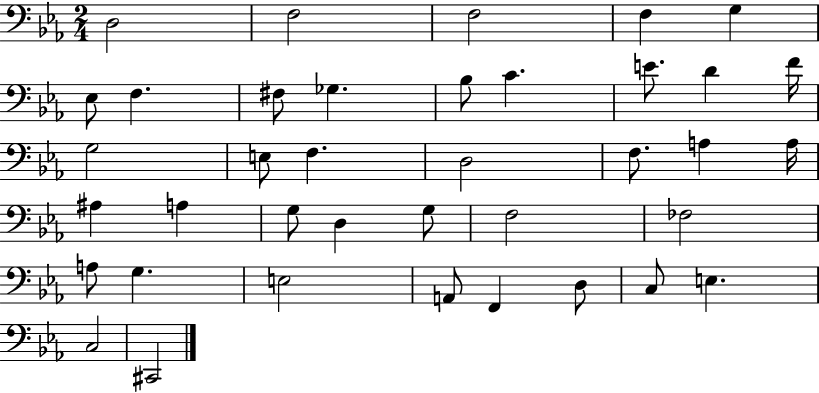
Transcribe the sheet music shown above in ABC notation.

X:1
T:
M:2/4
L:1/8
K:Eb clef=bass
D,4 | F,4 | F,4 | F,2 G,2 |
E, F,3 | ^F, _G,3 | B, C3 | =E3/2 D2 F/2 |
G,4 | =E, F,3 | D,4 | F,3/2 =A,2 =A,/2 |
^A,2 =A,2 | G, D,2 G, | F,4 | _F,4 |
=A, G,3 | =E,4 | =A,, F,,2 D, | C, =E,3 |
C,4 | ^C,,4 |]